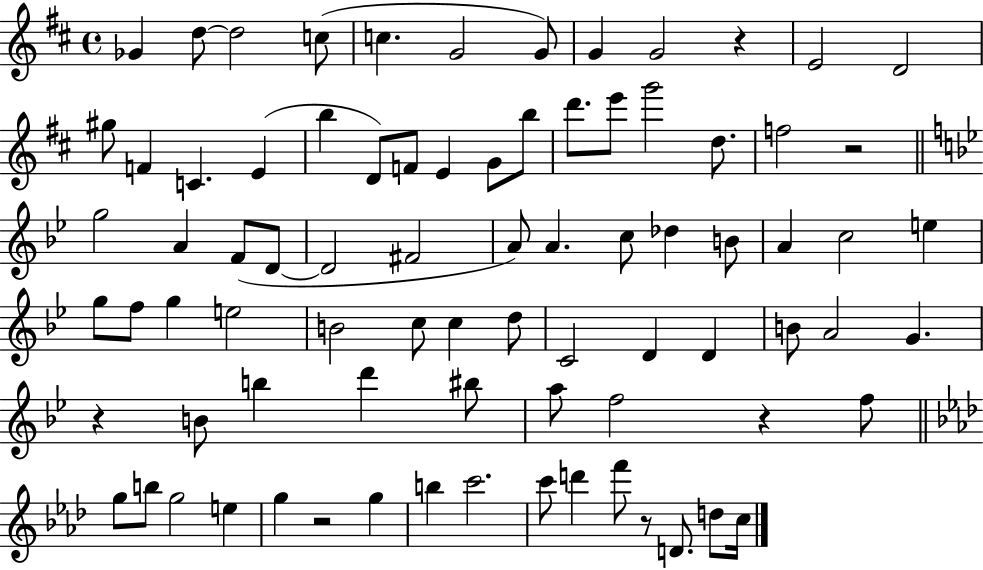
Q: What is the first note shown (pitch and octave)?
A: Gb4